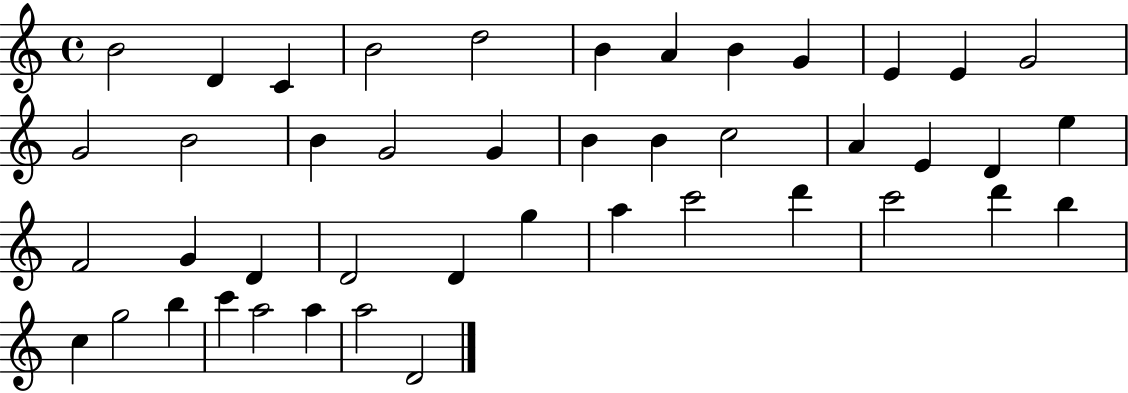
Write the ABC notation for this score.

X:1
T:
M:C
L:1/8
K:C
B4 D2 C2 | B4 d4 | B2 A2 B2 G2 | E2 E2 G4 |
G4 B4 | B2 G4 G2 | B2 B2 c4 | A2 E2 D2 e2 |
F4 G2 D2 | D4 D2 g2 | a2 c'4 d'2 | c'4 d'2 b2 |
c2 g4 b2 | c'2 a4 a2 | a4 D4 |]